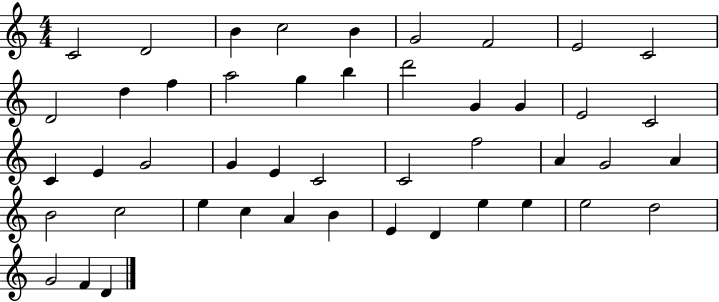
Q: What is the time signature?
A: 4/4